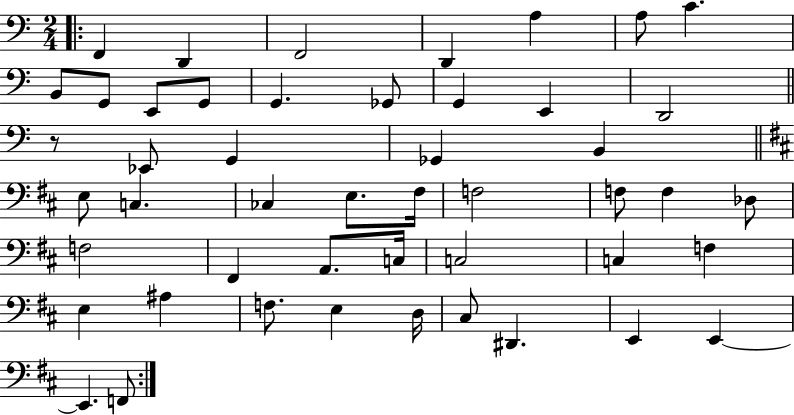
F2/q D2/q F2/h D2/q A3/q A3/e C4/q. B2/e G2/e E2/e G2/e G2/q. Gb2/e G2/q E2/q D2/h R/e Eb2/e G2/q Gb2/q B2/q E3/e C3/q. Cb3/q E3/e. F#3/s F3/h F3/e F3/q Db3/e F3/h F#2/q A2/e. C3/s C3/h C3/q F3/q E3/q A#3/q F3/e. E3/q D3/s C#3/e D#2/q. E2/q E2/q E2/q. F2/e